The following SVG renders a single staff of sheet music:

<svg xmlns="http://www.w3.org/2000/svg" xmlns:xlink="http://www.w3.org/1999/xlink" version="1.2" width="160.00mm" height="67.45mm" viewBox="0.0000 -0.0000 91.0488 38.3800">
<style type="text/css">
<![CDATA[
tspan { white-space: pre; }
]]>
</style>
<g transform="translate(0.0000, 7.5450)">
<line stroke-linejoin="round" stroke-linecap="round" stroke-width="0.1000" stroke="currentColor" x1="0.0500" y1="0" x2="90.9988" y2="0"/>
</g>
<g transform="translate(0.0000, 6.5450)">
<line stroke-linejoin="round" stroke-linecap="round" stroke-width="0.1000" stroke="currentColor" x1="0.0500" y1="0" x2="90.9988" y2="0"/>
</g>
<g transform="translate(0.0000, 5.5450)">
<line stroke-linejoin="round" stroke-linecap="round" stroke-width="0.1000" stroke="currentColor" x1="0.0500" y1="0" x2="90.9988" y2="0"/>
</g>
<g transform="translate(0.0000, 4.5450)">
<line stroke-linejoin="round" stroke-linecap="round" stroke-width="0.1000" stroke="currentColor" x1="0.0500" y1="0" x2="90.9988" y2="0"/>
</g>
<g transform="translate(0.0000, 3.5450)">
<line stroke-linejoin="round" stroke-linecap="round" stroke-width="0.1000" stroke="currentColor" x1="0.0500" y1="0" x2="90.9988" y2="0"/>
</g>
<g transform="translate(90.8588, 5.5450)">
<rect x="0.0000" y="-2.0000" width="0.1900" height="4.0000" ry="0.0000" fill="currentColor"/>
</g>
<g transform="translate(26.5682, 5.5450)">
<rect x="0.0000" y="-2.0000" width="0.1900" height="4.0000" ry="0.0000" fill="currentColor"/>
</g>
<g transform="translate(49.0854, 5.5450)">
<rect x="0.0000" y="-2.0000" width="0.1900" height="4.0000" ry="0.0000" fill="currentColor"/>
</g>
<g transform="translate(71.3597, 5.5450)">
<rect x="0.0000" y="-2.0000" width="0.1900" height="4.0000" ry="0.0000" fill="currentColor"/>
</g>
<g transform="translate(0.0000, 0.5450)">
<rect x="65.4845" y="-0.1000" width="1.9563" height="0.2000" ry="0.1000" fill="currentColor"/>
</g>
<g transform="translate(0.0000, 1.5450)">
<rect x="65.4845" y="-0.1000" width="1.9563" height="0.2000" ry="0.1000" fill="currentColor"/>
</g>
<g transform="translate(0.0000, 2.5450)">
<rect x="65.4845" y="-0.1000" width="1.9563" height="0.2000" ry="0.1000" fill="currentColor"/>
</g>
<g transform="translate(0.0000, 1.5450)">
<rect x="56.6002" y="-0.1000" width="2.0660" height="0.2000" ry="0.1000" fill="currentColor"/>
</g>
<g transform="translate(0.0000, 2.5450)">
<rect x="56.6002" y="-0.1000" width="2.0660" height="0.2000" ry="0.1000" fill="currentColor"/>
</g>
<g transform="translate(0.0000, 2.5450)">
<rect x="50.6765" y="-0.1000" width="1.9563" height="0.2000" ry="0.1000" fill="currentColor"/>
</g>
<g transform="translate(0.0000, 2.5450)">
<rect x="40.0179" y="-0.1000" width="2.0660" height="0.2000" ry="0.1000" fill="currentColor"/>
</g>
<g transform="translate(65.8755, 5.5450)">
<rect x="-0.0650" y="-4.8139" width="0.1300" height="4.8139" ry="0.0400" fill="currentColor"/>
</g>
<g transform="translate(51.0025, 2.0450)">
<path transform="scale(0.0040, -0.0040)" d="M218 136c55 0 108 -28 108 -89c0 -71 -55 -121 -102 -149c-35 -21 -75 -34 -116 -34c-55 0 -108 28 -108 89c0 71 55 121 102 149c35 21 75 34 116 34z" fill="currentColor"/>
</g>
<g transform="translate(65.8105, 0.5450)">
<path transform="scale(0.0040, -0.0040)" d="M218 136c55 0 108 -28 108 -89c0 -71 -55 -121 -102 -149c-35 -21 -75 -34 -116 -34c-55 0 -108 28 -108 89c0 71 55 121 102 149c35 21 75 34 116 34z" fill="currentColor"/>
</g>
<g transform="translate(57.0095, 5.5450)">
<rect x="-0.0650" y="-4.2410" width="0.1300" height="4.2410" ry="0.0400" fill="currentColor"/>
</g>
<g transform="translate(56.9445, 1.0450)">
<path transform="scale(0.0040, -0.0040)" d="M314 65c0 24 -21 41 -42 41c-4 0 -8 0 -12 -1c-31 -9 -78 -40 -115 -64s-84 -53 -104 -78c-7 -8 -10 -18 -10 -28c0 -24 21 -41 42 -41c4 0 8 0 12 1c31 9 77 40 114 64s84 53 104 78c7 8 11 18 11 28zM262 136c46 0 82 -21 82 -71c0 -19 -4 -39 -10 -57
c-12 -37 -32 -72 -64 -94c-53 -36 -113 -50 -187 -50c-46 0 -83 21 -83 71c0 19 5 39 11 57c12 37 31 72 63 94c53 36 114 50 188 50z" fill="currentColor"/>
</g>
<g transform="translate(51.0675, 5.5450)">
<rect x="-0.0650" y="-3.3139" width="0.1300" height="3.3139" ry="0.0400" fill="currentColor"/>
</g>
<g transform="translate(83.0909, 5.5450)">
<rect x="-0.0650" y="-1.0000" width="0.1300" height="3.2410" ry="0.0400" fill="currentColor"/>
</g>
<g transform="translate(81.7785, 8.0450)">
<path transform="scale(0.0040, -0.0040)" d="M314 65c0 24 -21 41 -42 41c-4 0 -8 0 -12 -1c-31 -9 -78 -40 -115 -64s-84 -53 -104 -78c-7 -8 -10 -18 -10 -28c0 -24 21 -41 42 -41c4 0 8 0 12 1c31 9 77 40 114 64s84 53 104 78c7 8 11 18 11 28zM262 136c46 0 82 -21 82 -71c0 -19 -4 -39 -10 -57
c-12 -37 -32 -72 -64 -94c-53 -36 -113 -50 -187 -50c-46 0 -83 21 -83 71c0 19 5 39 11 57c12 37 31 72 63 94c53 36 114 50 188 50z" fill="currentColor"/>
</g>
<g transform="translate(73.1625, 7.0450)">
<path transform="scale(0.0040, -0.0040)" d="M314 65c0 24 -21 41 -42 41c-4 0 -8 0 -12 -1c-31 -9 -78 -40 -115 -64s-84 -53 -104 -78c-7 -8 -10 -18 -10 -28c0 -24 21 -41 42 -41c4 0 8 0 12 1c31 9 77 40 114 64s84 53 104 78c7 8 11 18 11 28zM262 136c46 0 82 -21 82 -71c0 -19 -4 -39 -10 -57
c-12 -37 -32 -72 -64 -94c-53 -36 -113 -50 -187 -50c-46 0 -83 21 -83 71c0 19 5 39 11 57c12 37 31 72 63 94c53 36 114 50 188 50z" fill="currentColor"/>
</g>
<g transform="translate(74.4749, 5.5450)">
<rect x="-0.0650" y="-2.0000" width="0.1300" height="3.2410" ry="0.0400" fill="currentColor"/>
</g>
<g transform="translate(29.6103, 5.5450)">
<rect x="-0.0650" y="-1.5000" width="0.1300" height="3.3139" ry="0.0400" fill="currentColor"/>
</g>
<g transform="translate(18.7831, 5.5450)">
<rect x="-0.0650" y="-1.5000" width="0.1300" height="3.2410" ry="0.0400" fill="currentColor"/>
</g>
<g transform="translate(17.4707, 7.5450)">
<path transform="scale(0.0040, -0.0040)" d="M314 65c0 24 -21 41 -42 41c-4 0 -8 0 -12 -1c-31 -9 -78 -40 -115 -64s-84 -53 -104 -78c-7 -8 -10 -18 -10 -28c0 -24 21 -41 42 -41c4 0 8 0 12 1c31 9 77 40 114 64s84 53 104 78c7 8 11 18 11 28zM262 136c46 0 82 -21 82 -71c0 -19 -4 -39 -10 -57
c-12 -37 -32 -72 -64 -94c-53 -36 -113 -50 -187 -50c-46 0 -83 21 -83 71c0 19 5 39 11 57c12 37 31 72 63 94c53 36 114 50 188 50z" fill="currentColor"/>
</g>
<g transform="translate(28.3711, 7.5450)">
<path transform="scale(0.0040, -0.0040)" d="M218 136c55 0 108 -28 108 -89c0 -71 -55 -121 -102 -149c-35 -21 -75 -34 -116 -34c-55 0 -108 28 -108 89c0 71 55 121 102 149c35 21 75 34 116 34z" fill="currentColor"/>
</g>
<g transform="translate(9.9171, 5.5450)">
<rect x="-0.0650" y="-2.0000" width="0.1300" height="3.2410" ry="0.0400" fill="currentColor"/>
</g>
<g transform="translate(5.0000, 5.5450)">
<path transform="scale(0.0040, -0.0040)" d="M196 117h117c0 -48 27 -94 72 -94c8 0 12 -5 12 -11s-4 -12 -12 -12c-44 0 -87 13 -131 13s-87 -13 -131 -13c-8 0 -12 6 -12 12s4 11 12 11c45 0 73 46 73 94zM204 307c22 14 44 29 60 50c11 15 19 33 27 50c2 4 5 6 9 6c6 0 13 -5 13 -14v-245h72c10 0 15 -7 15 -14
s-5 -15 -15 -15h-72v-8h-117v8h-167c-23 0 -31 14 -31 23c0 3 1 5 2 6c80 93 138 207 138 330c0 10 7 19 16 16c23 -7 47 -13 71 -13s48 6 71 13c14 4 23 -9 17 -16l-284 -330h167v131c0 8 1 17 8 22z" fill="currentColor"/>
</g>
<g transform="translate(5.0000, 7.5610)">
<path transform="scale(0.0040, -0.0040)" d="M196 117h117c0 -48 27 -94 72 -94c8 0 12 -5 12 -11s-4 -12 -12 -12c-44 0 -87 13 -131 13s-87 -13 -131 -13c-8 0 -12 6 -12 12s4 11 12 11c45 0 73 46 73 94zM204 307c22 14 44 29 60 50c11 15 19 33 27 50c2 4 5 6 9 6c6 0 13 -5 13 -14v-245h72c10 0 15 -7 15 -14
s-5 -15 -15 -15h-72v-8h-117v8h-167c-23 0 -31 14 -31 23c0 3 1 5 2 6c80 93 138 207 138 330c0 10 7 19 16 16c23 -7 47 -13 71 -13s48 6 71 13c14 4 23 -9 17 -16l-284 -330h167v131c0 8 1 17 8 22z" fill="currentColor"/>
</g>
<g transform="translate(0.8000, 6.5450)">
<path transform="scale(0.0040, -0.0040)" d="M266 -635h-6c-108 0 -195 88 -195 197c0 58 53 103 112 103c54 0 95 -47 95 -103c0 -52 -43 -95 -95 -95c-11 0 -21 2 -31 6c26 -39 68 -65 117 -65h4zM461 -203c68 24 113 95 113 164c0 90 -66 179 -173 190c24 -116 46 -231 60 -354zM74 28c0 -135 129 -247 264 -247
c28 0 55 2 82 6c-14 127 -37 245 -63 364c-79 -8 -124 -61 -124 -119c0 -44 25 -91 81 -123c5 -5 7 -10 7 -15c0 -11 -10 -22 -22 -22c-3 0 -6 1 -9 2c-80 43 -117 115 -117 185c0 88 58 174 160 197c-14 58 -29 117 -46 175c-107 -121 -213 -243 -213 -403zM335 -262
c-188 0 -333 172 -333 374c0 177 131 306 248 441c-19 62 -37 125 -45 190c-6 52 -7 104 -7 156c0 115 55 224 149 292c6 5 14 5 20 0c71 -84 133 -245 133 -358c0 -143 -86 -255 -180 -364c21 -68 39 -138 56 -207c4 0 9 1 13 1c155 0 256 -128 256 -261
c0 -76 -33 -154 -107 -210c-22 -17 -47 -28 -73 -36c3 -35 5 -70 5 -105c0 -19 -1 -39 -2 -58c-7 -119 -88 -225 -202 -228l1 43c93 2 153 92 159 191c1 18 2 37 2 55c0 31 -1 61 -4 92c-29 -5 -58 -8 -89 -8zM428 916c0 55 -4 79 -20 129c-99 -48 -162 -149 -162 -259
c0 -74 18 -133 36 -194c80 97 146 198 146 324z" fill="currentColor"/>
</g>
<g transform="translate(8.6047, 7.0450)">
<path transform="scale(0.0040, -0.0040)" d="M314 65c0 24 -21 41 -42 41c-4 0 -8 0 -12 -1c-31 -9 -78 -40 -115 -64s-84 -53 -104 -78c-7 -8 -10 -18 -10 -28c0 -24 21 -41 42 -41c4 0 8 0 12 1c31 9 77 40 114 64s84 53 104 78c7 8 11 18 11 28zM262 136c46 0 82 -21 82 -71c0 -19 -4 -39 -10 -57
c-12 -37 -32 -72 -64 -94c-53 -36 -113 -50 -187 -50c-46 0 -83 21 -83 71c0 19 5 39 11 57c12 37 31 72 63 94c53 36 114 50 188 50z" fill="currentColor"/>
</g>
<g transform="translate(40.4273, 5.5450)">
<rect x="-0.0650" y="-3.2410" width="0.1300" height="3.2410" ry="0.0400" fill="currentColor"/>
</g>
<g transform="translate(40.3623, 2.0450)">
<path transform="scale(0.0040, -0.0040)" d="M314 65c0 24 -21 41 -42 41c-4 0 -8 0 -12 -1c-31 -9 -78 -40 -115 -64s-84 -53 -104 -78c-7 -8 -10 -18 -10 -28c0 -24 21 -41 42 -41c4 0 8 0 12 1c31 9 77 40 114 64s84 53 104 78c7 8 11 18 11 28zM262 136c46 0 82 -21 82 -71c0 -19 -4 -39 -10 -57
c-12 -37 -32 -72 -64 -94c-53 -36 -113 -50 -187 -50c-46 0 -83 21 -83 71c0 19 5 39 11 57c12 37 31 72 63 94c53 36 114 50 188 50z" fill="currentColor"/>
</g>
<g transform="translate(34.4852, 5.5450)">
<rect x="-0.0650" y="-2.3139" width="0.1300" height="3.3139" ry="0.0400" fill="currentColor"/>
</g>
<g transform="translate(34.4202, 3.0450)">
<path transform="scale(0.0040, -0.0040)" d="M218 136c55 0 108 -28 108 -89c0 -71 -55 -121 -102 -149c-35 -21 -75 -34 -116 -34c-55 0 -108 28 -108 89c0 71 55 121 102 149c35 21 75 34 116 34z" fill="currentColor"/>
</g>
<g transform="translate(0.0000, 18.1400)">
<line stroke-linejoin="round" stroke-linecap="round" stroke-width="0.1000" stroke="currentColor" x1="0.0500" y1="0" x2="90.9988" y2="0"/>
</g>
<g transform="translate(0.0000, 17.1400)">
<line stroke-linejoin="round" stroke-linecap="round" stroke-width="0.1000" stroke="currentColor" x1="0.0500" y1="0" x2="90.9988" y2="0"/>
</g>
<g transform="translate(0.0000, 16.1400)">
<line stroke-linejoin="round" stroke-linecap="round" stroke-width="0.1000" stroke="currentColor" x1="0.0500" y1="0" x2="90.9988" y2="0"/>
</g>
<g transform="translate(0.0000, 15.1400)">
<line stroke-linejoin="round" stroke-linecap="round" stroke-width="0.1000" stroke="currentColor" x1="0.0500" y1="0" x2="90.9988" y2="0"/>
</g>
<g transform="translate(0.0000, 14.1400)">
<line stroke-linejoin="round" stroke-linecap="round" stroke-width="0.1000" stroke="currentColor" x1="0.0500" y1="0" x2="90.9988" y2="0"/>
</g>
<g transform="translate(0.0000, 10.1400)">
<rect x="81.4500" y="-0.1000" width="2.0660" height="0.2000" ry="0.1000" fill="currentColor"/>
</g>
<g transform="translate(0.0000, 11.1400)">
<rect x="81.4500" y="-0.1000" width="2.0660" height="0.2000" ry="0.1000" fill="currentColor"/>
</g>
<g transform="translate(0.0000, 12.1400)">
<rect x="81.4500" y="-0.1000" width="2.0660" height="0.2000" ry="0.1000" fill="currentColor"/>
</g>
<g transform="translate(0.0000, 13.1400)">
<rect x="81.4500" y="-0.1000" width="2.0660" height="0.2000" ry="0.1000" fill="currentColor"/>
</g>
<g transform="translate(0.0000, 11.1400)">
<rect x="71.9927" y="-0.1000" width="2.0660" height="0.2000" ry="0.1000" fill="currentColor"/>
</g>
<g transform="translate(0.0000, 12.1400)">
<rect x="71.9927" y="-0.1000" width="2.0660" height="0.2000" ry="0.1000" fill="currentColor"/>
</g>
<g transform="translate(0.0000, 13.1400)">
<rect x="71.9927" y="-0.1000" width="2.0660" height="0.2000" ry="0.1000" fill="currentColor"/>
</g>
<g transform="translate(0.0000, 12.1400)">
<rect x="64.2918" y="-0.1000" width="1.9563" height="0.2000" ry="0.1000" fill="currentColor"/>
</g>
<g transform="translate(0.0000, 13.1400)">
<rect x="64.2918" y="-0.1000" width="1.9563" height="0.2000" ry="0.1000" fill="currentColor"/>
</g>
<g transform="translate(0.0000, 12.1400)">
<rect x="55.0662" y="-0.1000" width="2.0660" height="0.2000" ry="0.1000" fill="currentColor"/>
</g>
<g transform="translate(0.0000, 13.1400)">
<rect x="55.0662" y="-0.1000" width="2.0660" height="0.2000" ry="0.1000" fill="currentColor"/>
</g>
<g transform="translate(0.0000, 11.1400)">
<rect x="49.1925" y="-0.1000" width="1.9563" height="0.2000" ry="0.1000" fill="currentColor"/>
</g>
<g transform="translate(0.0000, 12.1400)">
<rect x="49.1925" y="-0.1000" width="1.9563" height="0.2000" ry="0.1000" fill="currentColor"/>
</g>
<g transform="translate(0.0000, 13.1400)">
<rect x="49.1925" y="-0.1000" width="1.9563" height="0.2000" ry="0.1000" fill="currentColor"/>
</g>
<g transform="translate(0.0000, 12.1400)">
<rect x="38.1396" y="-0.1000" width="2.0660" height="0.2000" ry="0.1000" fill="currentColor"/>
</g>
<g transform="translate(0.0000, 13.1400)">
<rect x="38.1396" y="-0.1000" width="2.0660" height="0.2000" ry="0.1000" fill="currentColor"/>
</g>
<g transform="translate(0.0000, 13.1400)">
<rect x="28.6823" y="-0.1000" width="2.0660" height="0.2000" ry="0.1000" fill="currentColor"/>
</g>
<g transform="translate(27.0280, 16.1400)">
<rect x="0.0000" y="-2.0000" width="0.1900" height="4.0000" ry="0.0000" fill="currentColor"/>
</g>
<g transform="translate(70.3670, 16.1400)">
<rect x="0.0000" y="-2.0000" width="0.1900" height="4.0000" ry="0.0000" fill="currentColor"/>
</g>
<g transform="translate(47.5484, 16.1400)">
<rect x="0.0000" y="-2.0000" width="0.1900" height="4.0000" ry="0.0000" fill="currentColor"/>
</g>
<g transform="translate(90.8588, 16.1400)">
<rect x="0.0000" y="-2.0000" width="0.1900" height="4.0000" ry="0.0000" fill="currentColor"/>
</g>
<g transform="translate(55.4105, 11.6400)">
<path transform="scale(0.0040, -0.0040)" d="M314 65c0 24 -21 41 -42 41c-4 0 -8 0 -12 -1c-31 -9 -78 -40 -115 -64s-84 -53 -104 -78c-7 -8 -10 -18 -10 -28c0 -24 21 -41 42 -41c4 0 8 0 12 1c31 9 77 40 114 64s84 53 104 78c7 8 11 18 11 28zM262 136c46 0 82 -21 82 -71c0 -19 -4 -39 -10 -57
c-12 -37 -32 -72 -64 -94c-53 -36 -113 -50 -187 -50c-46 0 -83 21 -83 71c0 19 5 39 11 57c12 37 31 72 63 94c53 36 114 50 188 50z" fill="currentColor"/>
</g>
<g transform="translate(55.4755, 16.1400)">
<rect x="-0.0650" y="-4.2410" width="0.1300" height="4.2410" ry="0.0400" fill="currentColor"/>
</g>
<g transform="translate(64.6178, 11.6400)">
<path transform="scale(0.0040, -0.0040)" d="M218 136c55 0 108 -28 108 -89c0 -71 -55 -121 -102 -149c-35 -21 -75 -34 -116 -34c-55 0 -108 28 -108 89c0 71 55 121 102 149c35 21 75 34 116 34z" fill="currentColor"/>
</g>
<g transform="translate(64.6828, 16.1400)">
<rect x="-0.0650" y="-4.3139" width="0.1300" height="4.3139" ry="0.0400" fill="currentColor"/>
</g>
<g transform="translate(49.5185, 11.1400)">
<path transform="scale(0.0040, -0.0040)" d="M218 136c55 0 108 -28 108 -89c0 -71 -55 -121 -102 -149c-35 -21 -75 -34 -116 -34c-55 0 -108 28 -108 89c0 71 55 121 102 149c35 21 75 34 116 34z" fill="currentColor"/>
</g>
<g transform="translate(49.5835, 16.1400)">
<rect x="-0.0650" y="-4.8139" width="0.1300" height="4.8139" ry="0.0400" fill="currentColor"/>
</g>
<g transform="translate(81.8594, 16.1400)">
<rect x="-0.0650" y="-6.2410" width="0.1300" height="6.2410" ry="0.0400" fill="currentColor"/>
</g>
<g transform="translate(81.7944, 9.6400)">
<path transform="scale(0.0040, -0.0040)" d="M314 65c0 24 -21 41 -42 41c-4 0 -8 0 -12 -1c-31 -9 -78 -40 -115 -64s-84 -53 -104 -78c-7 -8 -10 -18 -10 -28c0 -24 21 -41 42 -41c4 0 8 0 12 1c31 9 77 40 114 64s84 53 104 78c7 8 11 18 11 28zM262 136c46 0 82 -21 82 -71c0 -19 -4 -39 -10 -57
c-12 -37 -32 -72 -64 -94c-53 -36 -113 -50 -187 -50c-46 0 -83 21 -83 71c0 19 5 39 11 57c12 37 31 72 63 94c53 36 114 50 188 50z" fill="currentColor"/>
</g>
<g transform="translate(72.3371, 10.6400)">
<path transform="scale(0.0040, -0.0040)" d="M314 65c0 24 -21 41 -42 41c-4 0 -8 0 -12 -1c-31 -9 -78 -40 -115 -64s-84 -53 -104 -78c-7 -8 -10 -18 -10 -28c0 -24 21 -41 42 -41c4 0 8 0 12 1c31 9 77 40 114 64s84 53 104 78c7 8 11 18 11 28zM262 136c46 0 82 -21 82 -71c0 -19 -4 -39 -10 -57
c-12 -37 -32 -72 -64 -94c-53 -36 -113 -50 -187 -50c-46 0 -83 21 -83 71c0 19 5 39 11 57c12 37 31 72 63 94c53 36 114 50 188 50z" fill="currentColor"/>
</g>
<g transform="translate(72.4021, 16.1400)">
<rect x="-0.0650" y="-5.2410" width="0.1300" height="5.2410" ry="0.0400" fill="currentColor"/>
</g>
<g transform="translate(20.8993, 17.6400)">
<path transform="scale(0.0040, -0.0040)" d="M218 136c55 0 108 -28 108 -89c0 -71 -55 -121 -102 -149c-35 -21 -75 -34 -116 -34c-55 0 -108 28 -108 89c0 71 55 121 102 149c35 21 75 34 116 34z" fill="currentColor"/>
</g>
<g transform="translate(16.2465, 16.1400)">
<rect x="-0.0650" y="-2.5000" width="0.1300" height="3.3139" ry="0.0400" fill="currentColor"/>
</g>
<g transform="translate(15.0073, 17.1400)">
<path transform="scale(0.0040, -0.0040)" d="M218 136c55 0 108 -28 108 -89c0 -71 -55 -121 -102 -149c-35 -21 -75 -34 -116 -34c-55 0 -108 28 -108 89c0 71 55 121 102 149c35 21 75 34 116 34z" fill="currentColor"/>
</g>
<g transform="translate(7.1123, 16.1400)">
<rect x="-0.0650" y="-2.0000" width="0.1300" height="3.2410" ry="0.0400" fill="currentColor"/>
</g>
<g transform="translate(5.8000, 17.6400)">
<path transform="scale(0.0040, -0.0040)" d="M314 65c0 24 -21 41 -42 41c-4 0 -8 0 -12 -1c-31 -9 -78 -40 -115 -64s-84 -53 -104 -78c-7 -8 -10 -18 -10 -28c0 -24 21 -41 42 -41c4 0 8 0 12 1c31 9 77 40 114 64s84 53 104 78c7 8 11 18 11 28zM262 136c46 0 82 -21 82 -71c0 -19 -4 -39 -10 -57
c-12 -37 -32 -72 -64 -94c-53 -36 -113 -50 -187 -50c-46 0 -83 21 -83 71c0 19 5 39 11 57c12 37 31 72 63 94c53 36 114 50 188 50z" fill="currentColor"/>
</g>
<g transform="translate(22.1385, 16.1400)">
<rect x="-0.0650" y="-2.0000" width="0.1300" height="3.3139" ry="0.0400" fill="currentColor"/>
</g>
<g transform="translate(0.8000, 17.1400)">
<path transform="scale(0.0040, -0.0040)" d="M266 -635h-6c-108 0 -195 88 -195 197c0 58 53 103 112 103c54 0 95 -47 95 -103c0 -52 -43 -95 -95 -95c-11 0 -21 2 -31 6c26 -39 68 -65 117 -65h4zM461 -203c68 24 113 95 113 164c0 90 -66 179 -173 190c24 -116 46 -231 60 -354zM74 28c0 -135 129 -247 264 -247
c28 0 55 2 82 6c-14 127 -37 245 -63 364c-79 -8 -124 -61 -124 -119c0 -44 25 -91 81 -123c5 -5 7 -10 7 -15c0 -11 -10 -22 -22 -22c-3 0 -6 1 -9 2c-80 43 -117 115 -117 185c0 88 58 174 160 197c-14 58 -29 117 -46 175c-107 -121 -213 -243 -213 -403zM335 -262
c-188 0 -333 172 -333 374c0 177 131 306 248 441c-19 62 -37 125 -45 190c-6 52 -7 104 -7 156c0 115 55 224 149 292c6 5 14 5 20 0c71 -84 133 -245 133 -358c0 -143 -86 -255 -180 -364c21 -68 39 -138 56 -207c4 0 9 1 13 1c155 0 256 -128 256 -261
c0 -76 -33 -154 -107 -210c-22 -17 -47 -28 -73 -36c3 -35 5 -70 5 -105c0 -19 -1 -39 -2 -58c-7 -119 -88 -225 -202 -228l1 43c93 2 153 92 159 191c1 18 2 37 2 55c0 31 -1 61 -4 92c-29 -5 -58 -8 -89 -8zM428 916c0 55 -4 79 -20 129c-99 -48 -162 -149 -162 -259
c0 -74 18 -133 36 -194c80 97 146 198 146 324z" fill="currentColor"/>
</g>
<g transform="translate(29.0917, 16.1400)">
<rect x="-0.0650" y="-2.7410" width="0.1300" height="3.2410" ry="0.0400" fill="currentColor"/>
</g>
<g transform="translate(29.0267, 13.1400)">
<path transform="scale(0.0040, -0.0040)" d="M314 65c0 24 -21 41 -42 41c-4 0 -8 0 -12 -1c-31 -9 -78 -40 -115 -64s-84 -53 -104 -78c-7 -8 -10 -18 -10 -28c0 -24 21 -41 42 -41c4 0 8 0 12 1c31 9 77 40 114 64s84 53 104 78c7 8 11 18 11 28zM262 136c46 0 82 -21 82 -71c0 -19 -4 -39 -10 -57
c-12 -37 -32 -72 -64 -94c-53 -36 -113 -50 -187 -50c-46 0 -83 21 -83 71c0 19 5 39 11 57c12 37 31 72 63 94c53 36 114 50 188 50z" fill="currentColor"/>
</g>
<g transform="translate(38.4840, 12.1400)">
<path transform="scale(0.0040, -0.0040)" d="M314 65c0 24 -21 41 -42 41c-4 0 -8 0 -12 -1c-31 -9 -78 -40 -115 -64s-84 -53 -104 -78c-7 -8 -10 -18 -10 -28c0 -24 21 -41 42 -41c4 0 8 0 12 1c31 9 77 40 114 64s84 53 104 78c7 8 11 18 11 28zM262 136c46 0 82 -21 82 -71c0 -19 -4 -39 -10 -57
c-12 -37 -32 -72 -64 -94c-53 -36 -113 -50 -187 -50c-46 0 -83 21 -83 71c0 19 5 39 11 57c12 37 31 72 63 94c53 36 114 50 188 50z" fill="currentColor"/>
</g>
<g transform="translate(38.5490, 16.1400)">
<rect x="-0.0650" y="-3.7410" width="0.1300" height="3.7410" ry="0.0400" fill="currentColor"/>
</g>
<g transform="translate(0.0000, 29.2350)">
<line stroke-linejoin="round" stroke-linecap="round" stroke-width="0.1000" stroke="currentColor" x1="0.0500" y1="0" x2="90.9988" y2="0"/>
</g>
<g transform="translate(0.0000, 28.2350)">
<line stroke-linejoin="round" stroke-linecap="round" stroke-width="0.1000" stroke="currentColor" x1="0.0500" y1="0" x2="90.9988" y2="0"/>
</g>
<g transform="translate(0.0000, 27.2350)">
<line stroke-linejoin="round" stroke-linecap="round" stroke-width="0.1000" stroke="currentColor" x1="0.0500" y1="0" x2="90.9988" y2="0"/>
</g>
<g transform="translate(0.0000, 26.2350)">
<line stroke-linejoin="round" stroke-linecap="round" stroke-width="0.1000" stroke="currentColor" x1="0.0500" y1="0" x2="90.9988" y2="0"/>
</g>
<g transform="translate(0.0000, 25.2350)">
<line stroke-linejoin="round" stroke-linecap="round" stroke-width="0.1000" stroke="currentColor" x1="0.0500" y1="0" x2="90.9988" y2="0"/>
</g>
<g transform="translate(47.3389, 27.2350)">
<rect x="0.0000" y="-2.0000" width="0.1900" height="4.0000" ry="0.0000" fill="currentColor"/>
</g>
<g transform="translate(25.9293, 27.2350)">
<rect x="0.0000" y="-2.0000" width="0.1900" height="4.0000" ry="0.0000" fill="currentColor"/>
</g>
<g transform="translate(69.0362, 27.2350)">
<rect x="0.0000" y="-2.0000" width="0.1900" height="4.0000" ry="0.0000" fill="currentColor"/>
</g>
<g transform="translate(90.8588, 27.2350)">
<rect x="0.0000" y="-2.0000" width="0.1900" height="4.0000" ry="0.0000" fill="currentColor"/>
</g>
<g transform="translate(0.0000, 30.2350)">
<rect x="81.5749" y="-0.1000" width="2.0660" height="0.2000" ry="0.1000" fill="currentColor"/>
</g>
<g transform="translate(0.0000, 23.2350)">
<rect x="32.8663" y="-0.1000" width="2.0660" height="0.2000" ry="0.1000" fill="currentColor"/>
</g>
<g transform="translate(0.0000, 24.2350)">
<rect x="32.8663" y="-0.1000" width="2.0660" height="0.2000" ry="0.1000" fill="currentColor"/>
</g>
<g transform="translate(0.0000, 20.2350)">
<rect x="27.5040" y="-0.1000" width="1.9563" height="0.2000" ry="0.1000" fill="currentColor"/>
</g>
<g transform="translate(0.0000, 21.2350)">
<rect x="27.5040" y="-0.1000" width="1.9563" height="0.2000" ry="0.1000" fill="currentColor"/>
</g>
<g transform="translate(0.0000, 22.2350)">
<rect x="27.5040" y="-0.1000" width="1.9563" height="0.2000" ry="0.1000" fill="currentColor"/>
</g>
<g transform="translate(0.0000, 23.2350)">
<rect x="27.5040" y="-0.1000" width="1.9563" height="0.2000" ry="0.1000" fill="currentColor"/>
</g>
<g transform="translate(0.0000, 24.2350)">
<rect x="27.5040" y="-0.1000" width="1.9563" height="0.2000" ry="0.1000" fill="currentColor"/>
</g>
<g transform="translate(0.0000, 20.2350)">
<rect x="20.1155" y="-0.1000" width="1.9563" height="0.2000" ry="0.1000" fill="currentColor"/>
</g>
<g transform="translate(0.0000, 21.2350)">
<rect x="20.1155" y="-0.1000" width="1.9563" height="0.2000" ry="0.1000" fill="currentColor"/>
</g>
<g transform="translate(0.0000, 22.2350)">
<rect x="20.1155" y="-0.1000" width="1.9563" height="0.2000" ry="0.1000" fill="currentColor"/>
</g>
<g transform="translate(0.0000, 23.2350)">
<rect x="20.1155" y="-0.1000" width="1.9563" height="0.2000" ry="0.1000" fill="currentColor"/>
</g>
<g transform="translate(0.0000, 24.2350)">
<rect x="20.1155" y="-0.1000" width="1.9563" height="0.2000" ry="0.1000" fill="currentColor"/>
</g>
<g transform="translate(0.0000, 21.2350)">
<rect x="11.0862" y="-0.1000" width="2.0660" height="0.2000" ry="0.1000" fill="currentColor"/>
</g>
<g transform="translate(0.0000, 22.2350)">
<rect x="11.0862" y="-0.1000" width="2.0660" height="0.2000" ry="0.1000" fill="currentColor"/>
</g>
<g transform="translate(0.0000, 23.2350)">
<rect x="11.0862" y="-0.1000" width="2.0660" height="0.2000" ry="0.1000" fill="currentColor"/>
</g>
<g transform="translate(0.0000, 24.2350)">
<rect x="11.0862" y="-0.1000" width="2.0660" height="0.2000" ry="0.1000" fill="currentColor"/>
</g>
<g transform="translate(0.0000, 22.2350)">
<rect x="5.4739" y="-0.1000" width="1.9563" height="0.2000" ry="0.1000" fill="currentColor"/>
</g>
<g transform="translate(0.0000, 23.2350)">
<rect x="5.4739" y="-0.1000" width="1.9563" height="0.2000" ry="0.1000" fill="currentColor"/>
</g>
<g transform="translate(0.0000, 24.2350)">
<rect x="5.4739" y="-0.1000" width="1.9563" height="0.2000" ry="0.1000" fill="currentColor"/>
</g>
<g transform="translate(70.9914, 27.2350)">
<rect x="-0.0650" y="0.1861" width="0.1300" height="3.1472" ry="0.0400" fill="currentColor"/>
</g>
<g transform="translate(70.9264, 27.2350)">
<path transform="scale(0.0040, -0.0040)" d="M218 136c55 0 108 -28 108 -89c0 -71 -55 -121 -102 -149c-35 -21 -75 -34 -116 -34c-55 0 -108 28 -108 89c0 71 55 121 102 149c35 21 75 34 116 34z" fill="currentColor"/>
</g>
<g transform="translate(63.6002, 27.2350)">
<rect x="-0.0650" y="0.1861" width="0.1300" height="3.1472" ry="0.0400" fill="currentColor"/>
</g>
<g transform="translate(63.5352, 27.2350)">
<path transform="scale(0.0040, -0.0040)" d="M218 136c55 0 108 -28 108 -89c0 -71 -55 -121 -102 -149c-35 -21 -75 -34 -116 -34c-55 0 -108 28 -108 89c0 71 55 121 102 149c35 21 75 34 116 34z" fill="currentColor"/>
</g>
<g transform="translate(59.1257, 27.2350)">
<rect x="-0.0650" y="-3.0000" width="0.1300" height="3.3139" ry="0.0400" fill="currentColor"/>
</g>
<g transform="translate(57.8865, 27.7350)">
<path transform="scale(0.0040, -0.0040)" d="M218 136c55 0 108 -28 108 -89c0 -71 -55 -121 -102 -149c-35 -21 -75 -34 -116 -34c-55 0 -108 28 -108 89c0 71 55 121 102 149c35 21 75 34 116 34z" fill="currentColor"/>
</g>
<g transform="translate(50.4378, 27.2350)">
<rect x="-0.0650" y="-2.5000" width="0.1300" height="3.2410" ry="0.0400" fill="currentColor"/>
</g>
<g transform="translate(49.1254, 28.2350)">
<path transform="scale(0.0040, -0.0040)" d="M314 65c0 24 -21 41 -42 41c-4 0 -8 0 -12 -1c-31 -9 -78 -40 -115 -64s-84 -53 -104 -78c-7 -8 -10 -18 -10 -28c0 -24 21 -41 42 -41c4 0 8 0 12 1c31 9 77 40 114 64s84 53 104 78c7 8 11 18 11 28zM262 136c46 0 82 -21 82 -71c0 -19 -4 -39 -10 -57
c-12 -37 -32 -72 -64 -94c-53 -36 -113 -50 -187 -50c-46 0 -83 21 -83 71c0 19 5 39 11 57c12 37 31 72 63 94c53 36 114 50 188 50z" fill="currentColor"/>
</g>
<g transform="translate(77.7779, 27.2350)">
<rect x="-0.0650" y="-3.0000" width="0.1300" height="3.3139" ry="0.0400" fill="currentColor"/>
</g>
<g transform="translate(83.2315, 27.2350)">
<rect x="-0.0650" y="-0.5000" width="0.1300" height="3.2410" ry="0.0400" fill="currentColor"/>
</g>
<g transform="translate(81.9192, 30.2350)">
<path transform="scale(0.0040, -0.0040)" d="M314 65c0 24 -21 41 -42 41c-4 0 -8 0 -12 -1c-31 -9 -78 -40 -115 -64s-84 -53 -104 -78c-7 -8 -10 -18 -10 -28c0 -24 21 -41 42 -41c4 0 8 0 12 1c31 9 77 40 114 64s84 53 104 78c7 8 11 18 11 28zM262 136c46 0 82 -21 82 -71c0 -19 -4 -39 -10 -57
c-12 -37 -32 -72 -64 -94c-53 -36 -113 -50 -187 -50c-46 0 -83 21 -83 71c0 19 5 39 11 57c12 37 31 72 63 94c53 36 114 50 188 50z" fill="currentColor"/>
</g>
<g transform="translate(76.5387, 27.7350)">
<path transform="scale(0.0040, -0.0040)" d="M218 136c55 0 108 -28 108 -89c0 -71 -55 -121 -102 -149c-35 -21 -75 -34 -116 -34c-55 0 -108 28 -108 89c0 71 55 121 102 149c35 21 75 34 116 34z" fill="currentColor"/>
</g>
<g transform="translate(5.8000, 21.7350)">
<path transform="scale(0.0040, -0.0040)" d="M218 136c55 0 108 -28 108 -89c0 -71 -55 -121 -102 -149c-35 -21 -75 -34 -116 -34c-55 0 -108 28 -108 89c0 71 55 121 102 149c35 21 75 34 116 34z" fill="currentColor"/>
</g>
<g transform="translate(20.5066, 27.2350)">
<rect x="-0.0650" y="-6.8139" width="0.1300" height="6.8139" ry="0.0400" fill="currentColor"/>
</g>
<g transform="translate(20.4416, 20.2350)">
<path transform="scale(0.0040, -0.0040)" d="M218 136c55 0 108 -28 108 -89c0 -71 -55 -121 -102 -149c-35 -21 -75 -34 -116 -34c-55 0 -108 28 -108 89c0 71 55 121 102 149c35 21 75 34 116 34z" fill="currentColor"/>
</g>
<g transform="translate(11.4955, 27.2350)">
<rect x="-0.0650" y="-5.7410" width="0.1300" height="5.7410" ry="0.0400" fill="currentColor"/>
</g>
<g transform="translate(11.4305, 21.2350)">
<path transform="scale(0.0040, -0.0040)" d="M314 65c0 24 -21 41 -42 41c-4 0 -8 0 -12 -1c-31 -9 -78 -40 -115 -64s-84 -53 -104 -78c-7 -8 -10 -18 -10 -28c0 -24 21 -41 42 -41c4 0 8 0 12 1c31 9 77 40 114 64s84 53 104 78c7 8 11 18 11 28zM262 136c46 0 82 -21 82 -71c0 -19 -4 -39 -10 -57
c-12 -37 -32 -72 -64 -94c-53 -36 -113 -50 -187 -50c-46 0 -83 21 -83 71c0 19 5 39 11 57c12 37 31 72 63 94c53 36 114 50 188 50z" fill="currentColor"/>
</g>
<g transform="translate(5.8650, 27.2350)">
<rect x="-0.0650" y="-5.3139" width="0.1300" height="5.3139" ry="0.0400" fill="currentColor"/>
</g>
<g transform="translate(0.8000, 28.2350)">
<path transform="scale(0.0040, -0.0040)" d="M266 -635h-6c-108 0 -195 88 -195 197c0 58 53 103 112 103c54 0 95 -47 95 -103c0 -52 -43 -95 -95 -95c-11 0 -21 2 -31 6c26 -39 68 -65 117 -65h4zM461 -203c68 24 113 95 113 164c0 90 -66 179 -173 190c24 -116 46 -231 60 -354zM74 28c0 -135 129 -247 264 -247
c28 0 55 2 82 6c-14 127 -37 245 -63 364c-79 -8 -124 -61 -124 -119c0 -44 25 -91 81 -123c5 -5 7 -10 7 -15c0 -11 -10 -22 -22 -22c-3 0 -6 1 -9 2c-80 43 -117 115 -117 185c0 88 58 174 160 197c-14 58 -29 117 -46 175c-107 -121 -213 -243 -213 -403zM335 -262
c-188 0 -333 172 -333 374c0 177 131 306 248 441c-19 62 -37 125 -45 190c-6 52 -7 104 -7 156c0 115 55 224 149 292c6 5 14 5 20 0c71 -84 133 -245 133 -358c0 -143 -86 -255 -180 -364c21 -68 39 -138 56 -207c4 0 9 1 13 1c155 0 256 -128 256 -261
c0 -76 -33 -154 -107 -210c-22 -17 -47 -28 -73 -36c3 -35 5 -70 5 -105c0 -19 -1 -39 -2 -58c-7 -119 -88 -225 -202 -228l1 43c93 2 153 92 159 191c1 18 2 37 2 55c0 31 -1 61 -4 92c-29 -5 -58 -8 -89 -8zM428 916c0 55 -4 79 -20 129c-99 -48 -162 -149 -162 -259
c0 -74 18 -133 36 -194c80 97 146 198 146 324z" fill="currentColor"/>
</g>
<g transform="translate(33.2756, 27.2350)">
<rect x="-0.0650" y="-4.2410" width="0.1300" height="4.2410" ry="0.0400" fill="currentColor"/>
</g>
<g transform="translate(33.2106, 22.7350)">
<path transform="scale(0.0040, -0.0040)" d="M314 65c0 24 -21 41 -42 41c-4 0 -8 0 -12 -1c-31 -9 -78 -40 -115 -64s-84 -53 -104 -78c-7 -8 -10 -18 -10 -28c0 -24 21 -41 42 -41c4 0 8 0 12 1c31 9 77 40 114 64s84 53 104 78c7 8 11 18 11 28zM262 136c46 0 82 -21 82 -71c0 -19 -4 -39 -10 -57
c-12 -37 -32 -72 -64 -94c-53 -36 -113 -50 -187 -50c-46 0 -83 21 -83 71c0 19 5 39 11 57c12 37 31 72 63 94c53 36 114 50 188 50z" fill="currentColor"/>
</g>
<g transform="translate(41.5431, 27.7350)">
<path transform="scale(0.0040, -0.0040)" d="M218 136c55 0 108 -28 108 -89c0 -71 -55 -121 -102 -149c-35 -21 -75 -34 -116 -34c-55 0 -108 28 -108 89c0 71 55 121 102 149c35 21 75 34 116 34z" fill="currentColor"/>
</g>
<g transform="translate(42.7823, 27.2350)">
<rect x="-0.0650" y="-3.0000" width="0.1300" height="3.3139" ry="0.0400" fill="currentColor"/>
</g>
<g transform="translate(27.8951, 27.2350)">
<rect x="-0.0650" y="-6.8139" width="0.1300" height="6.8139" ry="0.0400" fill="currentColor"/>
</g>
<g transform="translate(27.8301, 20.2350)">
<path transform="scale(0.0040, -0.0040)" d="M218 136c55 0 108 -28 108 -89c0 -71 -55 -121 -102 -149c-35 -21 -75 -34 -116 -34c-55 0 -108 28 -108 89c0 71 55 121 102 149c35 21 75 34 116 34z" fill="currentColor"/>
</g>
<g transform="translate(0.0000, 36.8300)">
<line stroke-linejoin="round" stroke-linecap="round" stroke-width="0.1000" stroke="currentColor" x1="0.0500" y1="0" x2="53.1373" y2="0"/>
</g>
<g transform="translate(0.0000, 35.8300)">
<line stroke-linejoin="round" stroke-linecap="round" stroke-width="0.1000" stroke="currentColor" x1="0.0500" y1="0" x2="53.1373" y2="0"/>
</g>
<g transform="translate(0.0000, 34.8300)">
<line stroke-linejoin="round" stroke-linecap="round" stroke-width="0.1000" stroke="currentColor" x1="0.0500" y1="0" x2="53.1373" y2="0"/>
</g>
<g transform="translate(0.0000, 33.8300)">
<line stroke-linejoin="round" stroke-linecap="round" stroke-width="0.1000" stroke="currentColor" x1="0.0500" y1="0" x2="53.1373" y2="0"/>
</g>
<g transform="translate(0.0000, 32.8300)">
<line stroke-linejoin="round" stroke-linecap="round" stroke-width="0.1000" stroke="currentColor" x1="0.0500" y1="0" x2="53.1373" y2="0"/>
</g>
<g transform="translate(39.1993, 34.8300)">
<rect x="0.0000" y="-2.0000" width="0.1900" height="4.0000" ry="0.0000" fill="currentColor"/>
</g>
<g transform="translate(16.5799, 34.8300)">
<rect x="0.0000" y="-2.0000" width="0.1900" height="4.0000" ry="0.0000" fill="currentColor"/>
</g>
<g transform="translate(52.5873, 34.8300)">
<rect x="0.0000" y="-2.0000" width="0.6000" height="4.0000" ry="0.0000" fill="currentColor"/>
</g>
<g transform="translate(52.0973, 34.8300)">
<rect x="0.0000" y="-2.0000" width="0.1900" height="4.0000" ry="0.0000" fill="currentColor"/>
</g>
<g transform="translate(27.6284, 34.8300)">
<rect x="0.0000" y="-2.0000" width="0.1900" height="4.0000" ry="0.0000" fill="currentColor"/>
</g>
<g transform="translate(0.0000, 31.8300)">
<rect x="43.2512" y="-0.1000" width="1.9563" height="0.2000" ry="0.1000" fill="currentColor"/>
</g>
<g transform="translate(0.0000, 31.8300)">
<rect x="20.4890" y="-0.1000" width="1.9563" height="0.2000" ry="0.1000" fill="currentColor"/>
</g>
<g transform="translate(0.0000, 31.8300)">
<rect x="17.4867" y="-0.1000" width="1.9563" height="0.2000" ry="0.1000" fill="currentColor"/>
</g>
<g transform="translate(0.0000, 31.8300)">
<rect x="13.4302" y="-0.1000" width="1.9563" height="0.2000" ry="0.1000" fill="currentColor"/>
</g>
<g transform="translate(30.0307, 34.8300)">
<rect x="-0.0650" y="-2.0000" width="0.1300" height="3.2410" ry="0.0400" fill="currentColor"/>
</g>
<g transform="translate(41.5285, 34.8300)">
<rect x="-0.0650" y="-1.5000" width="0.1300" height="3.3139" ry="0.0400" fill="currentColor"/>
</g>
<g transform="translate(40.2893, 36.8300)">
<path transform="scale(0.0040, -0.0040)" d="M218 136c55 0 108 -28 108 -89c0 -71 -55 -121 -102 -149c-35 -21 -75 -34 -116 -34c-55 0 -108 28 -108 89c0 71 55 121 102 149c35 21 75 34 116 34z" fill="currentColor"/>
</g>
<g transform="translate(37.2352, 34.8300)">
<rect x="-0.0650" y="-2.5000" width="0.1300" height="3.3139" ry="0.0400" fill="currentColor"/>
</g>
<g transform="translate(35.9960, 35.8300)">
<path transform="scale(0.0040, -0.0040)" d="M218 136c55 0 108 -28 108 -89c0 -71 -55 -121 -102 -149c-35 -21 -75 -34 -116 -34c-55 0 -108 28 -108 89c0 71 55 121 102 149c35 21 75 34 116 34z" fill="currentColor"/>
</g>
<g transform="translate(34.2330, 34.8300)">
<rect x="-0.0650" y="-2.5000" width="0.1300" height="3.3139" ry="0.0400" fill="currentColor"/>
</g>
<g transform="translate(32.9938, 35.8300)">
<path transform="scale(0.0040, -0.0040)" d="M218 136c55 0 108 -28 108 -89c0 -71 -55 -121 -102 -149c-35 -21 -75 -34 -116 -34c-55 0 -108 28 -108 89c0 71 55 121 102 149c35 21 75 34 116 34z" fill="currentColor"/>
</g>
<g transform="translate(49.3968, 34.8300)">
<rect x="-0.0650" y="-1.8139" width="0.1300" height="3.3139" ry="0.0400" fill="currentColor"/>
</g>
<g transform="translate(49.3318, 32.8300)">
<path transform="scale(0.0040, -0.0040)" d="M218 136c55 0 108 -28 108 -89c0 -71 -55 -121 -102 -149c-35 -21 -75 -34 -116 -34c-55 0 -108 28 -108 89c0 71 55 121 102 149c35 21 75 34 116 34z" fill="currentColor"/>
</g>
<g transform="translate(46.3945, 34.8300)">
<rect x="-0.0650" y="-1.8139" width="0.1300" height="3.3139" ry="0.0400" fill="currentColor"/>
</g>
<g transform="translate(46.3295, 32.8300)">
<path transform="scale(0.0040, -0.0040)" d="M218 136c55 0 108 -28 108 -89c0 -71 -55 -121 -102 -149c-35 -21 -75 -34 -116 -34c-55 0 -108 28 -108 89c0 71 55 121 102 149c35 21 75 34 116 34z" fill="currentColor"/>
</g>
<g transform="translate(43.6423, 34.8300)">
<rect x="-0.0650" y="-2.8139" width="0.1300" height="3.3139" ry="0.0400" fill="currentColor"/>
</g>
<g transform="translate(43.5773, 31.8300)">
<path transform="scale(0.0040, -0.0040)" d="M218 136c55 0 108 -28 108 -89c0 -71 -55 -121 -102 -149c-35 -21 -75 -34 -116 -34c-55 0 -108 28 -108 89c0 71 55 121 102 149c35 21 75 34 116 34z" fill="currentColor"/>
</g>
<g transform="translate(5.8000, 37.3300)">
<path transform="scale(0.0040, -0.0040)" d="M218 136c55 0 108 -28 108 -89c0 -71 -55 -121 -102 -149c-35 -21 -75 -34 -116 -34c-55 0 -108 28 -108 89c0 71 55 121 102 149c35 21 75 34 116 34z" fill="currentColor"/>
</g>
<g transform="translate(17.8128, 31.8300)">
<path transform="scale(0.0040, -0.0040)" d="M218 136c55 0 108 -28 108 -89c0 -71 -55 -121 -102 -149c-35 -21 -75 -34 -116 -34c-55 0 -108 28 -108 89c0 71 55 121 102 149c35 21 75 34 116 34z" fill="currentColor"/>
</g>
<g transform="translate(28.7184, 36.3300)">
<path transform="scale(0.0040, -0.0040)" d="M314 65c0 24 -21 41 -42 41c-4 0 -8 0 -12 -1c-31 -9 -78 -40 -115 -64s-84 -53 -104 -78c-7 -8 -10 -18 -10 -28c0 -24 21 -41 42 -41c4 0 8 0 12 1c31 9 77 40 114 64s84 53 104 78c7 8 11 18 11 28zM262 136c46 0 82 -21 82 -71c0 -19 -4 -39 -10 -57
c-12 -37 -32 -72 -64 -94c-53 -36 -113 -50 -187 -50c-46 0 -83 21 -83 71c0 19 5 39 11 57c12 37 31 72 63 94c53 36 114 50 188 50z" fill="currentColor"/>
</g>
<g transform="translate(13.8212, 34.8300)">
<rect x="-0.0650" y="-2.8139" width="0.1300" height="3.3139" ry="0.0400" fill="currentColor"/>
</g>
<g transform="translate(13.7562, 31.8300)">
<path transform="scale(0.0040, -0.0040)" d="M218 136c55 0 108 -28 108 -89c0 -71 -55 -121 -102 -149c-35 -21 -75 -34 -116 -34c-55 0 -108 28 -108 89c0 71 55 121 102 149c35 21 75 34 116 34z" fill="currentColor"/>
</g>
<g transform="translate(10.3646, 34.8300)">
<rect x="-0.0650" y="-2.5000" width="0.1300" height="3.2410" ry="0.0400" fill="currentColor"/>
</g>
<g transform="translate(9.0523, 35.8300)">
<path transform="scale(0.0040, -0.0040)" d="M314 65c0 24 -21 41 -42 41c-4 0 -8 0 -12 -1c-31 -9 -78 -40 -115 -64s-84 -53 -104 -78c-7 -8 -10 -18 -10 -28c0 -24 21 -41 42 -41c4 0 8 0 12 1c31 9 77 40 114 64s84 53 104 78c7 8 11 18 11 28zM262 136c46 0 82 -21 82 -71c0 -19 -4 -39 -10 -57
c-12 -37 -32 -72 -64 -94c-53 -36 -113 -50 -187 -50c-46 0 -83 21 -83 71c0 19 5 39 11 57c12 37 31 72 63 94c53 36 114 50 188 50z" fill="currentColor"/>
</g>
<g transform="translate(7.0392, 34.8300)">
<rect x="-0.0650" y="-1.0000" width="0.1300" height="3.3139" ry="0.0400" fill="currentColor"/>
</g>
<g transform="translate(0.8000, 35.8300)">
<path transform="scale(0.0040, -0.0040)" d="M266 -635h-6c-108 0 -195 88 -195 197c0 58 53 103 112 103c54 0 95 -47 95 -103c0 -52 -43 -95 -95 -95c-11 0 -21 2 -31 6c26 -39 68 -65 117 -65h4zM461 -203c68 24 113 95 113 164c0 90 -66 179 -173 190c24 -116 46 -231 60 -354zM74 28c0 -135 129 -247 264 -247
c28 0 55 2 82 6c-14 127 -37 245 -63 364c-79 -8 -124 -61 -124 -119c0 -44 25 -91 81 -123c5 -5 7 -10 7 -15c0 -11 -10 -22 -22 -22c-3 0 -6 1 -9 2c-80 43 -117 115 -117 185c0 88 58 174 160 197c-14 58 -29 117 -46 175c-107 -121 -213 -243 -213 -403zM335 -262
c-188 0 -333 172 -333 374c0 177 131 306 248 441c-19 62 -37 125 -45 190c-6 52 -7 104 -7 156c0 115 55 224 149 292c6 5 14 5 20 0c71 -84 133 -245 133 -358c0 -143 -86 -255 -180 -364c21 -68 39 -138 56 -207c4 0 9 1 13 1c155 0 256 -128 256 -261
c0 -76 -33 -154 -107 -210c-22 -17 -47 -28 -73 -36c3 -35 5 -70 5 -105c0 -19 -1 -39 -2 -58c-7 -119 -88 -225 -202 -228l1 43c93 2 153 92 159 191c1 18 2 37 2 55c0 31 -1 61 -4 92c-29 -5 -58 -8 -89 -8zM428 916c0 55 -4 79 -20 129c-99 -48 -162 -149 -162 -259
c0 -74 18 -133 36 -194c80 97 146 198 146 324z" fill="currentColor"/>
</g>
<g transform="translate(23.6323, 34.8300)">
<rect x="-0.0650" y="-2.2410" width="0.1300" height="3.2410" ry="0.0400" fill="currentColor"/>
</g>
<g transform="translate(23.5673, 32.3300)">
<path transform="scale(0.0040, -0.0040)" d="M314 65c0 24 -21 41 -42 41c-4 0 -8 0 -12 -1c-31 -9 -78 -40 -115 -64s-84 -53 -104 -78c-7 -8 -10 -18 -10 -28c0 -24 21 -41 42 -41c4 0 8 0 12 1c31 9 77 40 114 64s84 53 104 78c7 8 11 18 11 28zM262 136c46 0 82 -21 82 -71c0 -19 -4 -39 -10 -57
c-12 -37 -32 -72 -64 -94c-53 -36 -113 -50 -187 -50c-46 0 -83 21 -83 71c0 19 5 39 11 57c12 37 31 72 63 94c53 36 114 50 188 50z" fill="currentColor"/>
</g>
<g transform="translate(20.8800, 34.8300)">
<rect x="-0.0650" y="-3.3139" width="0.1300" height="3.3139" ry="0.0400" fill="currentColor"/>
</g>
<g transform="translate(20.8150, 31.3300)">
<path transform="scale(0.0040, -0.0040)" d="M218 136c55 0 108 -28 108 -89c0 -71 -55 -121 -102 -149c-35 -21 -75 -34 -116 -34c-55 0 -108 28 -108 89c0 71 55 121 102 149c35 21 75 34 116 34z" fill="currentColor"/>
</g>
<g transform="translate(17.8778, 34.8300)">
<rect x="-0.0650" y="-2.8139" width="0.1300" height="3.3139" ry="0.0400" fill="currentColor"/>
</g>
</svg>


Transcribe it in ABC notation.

X:1
T:
M:4/4
L:1/8
K:C
F4 E4 | E2 g2 b4 | b2 d'4 e'2 | F4 D4 |
F4 G2 F2 | a4 c'4 | e'2 d'4 d'2 | f'4 a'4 |
f'2 g'4 b'2 | b'2 d'4 A2 | G4 A2 B2 | B2 A2 C4 |
D2 G4 a2 | a2 b2 g4 | F4 G2 G2 | E2 a2 f2 f2 |]